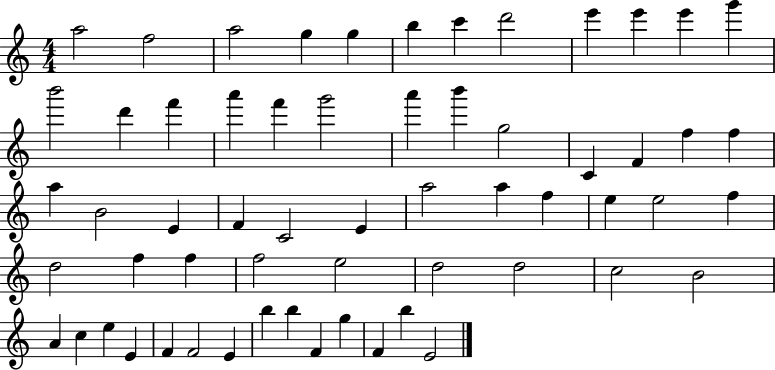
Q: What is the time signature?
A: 4/4